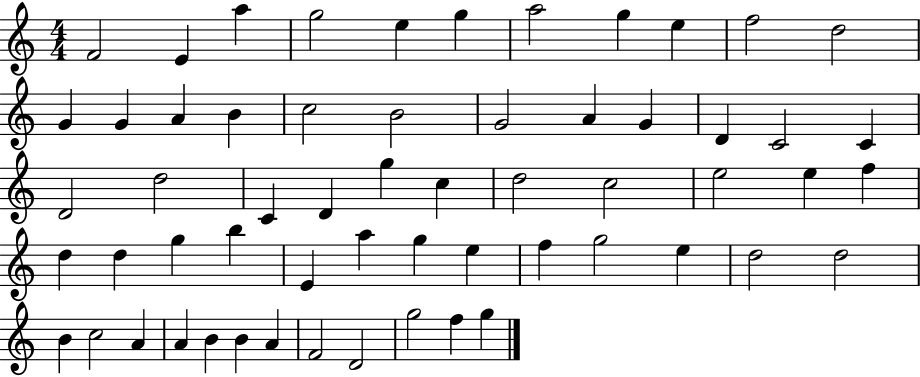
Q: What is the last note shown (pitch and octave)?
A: G5